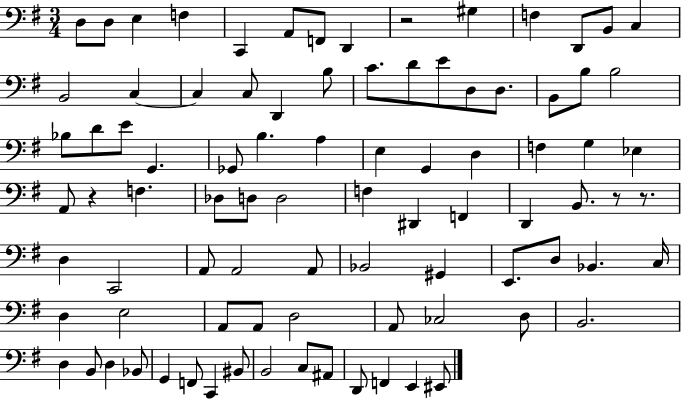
{
  \clef bass
  \numericTimeSignature
  \time 3/4
  \key g \major
  d8 d8 e4 f4 | c,4 a,8 f,8 d,4 | r2 gis4 | f4 d,8 b,8 c4 | \break b,2 c4~ | c4 c8 d,4 b8 | c'8. d'8 e'8 d8 d8. | b,8 b8 b2 | \break bes8 d'8 e'8 g,4. | ges,8 b4. a4 | e4 g,4 d4 | f4 g4 ees4 | \break a,8 r4 f4. | des8 d8 d2 | f4 dis,4 f,4 | d,4 b,8. r8 r8. | \break d4 c,2 | a,8 a,2 a,8 | bes,2 gis,4 | e,8. d8 bes,4. c16 | \break d4 e2 | a,8 a,8 d2 | a,8 ces2 d8 | b,2. | \break d4 b,8 d4 bes,8 | g,4 f,8 c,4 bis,8 | b,2 c8 ais,8 | d,8 f,4 e,4 eis,8 | \break \bar "|."
}